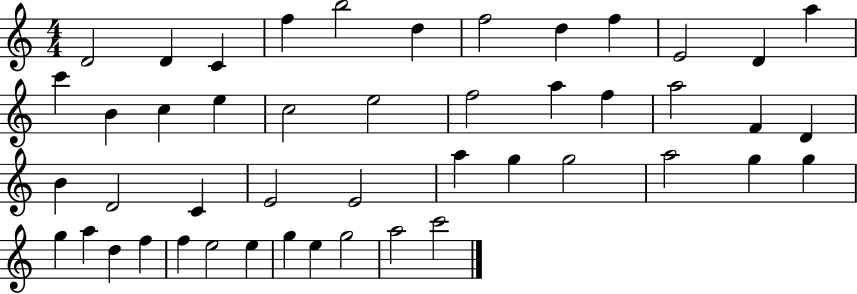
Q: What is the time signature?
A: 4/4